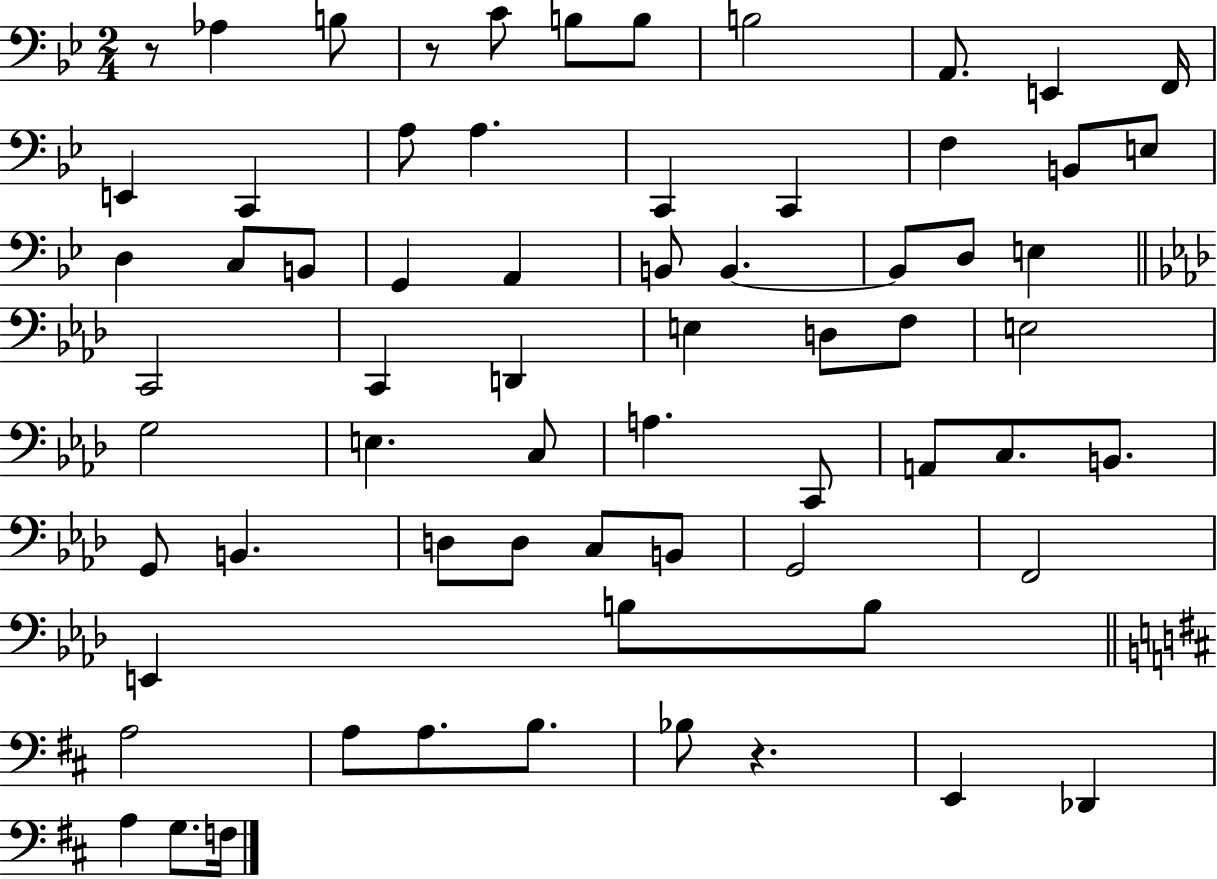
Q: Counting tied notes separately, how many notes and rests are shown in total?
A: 67